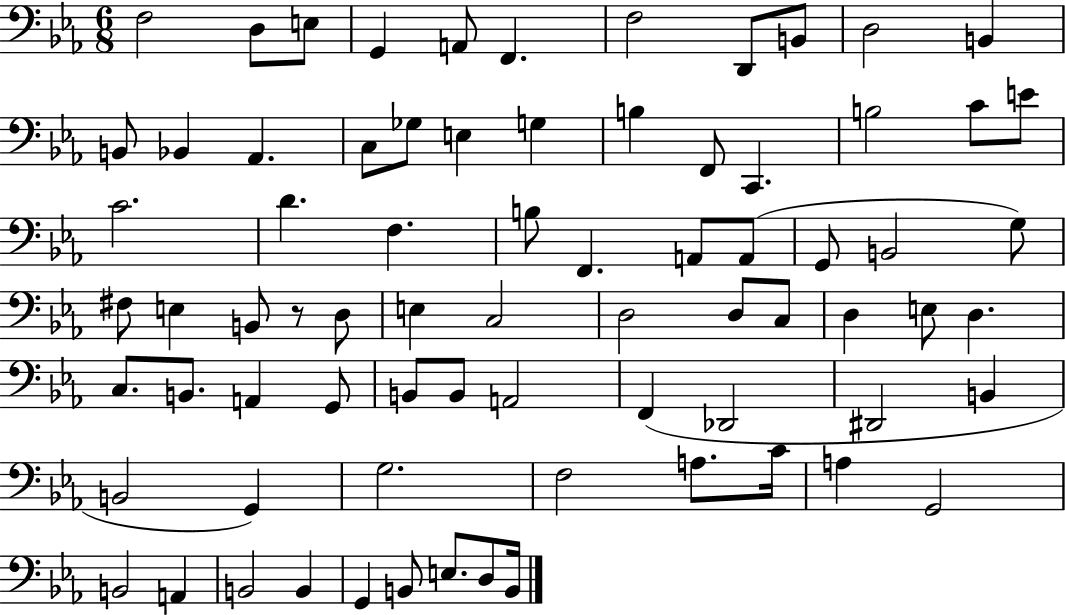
X:1
T:
M:6/8
L:1/8
K:Eb clef=bass
F,4 D, =E, | G,,2 =A,, F,,3 | F,4 D,, =B,, | D,4 =B,,2 |
=B,, _B,,2 A,,3 | C, _G, =E,2 =G,2 | =B,2 F,, C,,3 | =B,4 C =E |
C6 | D3 F,3 | =B, F,,3 =A,, (=A,, | G,, =B,,4 G,) |
^F, =E,2 =B,, z D, | =E,2 C,4 | D,4 D, C, | D,2 =E, D,3 |
C,3/2 =B,,3/2 =A,,2 G,, | =B,, =B,, =A,,4 | (F,,2 _D,,4 | ^D,,4 =B,,2 |
=B,,4 G,,2) | G,6 | F,4 =A,3/2 C/2 | =A,2 G,,4 |
=B,,4 =A,,2 | =B,,4 =B,,2 | G,,2 =B,, =E,3/2 D, =B,,/2 |]